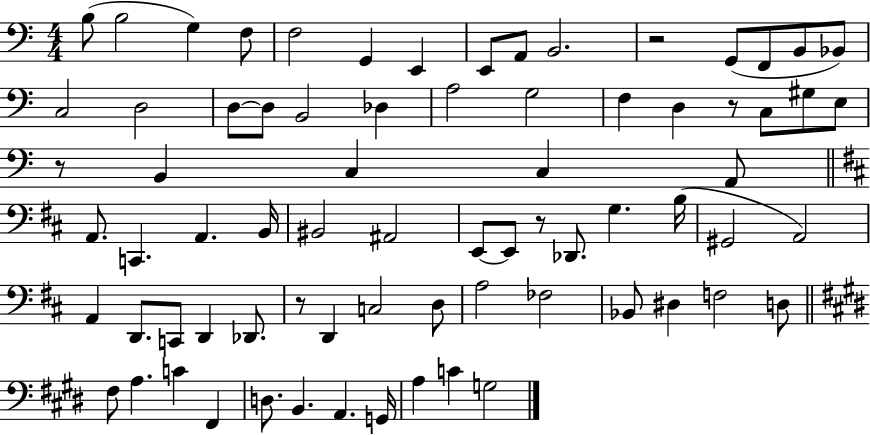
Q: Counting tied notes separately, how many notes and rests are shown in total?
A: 74